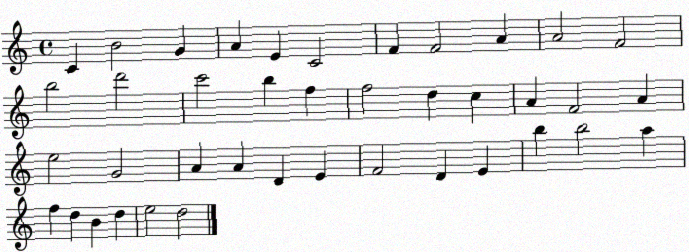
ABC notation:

X:1
T:
M:C
L:1/8
K:C
C2 B4 G2 | A2 E2 C4 | F2 F4 A2 | A4 F4 |
b4 d'4 | c'4 b2 f2 | f4 d2 c2 | A2 F4 A2 |
e4 G4 | A2 A2 D2 E2 | F4 D2 E2 | b2 b4 a2 |
f2 d2 B2 d2 | e4 d4 |]